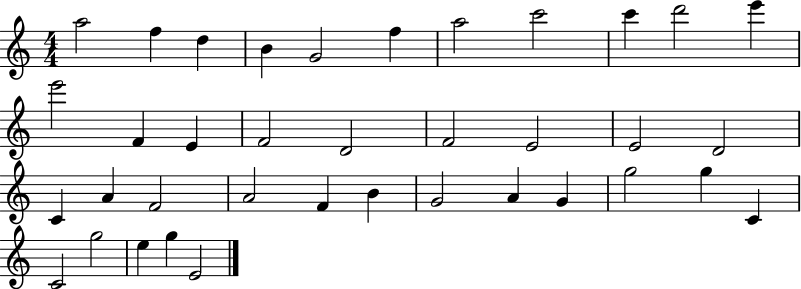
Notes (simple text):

A5/h F5/q D5/q B4/q G4/h F5/q A5/h C6/h C6/q D6/h E6/q E6/h F4/q E4/q F4/h D4/h F4/h E4/h E4/h D4/h C4/q A4/q F4/h A4/h F4/q B4/q G4/h A4/q G4/q G5/h G5/q C4/q C4/h G5/h E5/q G5/q E4/h